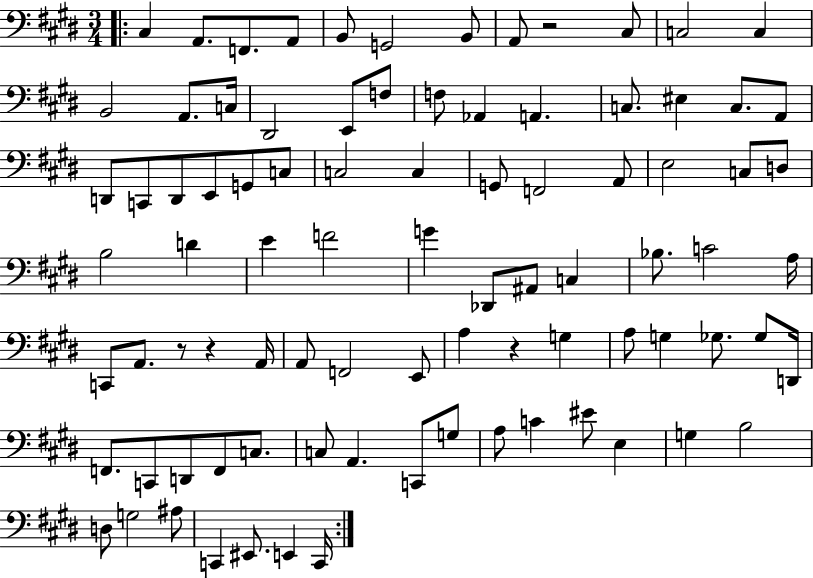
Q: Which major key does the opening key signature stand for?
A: E major